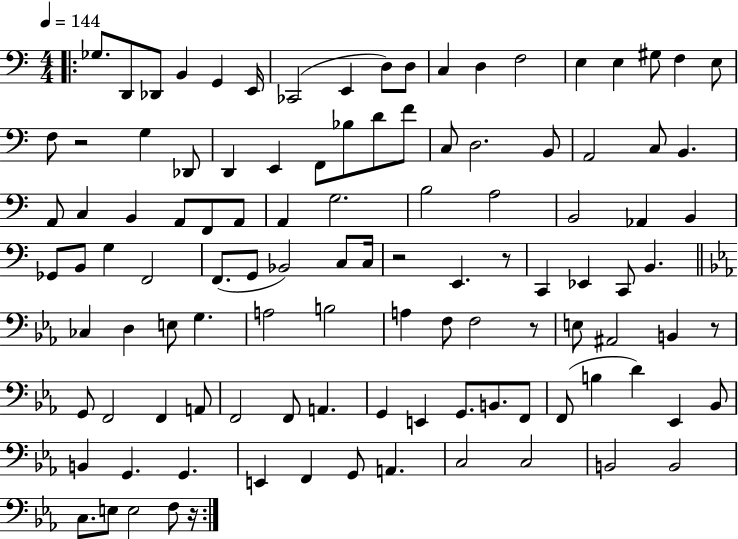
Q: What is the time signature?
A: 4/4